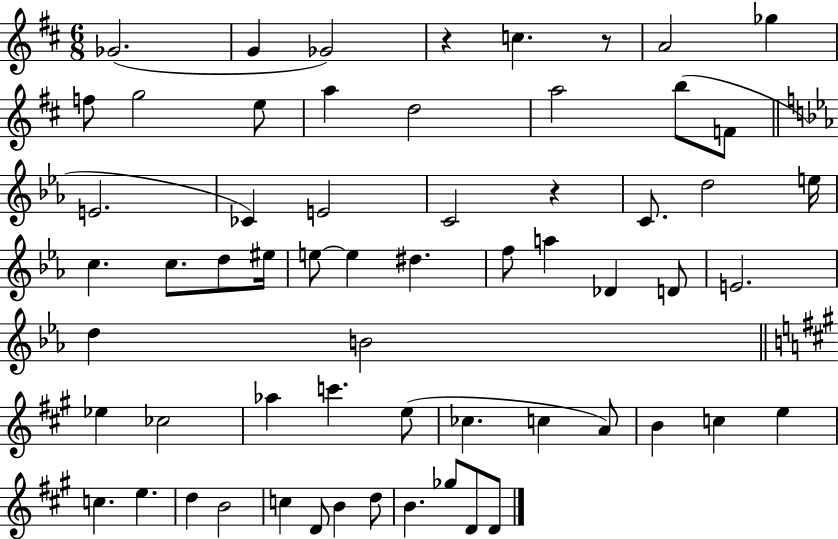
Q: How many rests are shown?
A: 3